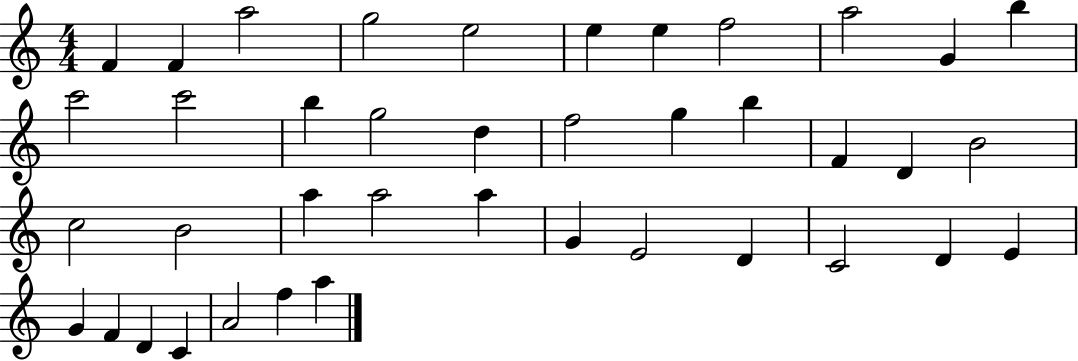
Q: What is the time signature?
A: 4/4